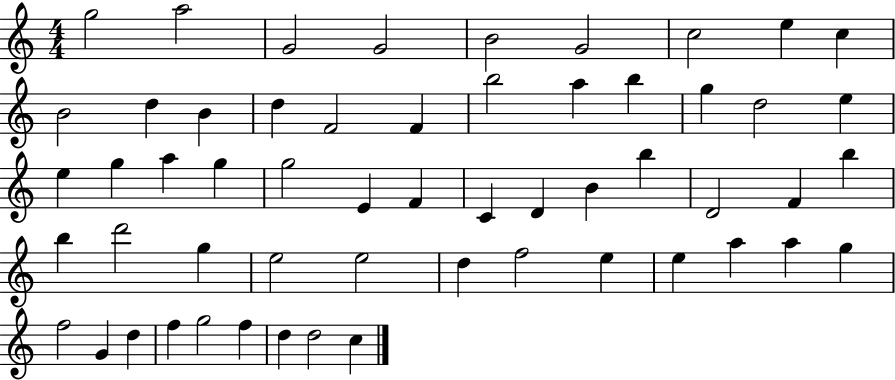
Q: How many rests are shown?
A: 0